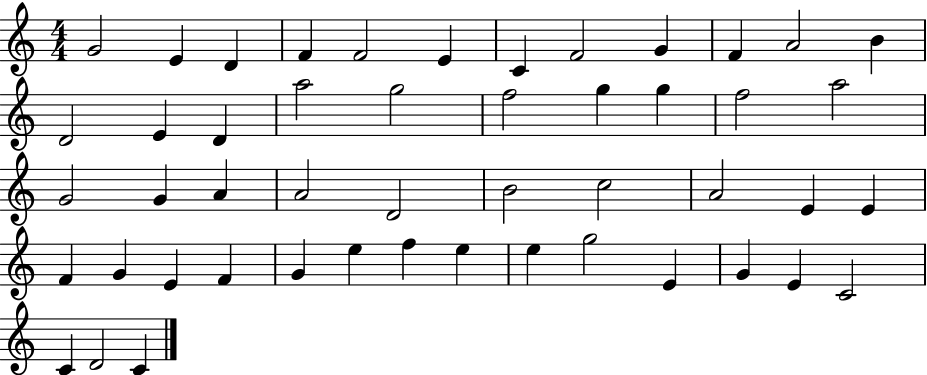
X:1
T:
M:4/4
L:1/8
K:C
G4 E2 D2 | F2 F4 E2 | C2 F4 G2 | F2 A4 B2 |
D4 E2 D2 | a4 g4 | f4 g2 g2 | f4 a4 |
G4 G2 A2 | A4 D4 | B4 c4 | A4 E2 E2 |
F2 G2 E2 F2 | G2 e2 f2 e2 | e2 g4 E2 | G2 E2 C4 |
C2 D4 C2 |]